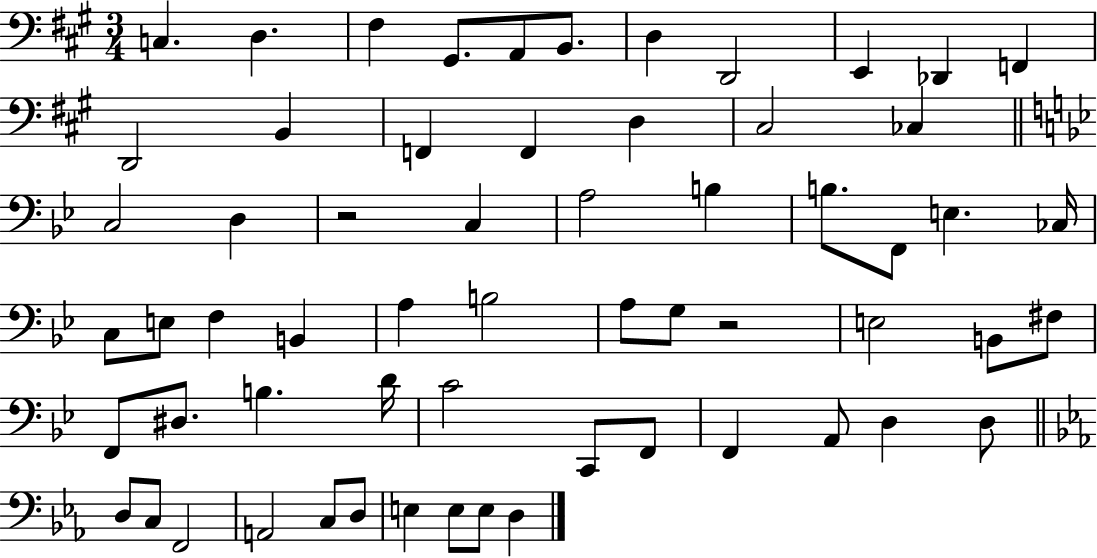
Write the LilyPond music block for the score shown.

{
  \clef bass
  \numericTimeSignature
  \time 3/4
  \key a \major
  c4. d4. | fis4 gis,8. a,8 b,8. | d4 d,2 | e,4 des,4 f,4 | \break d,2 b,4 | f,4 f,4 d4 | cis2 ces4 | \bar "||" \break \key bes \major c2 d4 | r2 c4 | a2 b4 | b8. f,8 e4. ces16 | \break c8 e8 f4 b,4 | a4 b2 | a8 g8 r2 | e2 b,8 fis8 | \break f,8 dis8. b4. d'16 | c'2 c,8 f,8 | f,4 a,8 d4 d8 | \bar "||" \break \key c \minor d8 c8 f,2 | a,2 c8 d8 | e4 e8 e8 d4 | \bar "|."
}